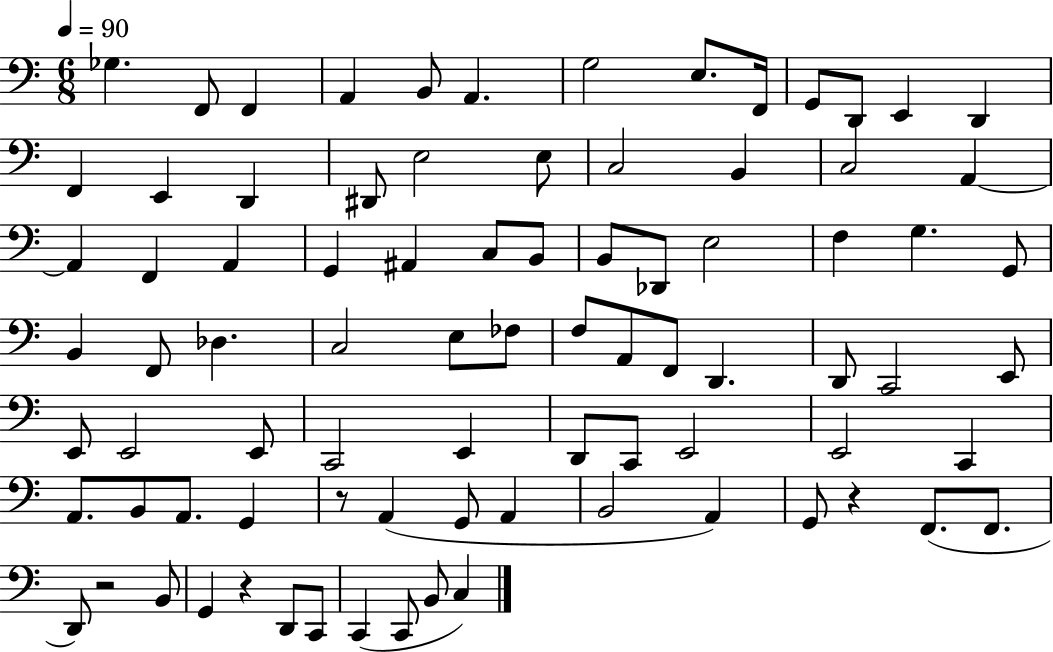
X:1
T:
M:6/8
L:1/8
Q:1/4=90
K:C clef=bass
_G,3 F,, F,,2 | A,,2 B,, A,,3 | G,4 E,3/2 F,,/2 | G,, D,, E,,2 D,,2 |
F,,2 E,,2 D,,2 | ^D,, E,4 E, | C,4 B,,2 | C,4 A,,2- |
A,,2 F,,2 A,,2 | G,,2 ^A,,2 C, B,, | B,, _D,, E,4 | F,2 G,3 G,, |
B,,2 F,, _D,3 | C,4 E, _F, | F, A,, F,, D,,3 | D,, C,,4 E,, |
E,, E,,4 E,, | C,,4 E,,2 | D,, C,, E,,4 | E,,4 C,,2 |
A,,3/2 B,, A,,3/2 G,,2 | z (A,,2 G,, A,,2 | B,,4 A,,2) | G,, z2 (F,,3/2 F,,3/2 |
D,,) z4 B,, | G,,2 z2 D,, C,, | (C,,2 C,, B,, C,2) |]